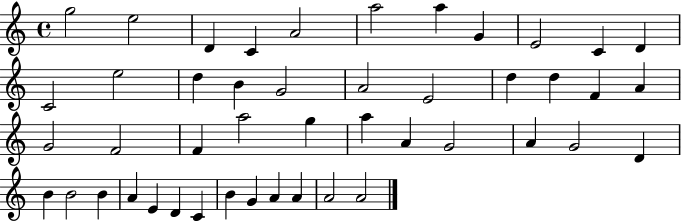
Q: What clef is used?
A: treble